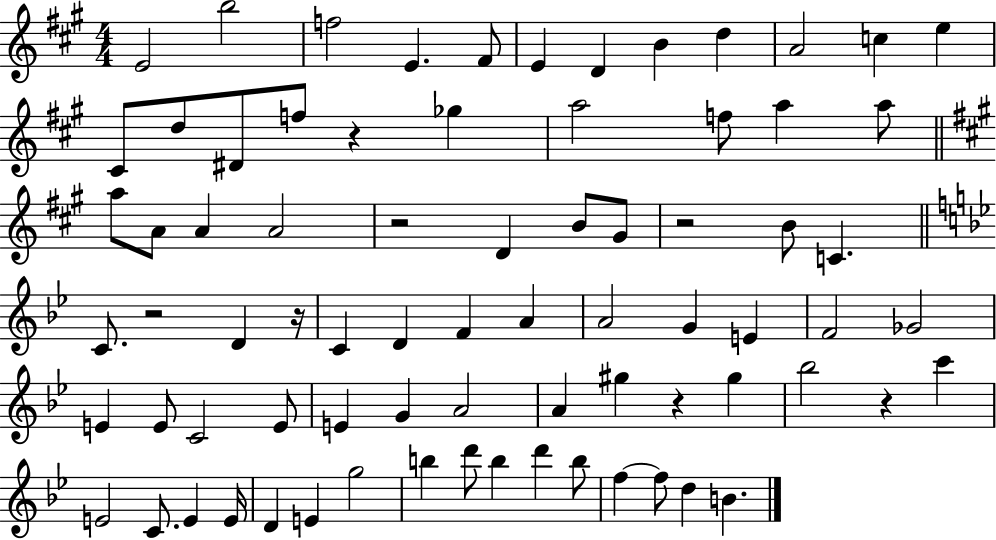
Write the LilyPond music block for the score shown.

{
  \clef treble
  \numericTimeSignature
  \time 4/4
  \key a \major
  e'2 b''2 | f''2 e'4. fis'8 | e'4 d'4 b'4 d''4 | a'2 c''4 e''4 | \break cis'8 d''8 dis'8 f''8 r4 ges''4 | a''2 f''8 a''4 a''8 | \bar "||" \break \key a \major a''8 a'8 a'4 a'2 | r2 d'4 b'8 gis'8 | r2 b'8 c'4. | \bar "||" \break \key g \minor c'8. r2 d'4 r16 | c'4 d'4 f'4 a'4 | a'2 g'4 e'4 | f'2 ges'2 | \break e'4 e'8 c'2 e'8 | e'4 g'4 a'2 | a'4 gis''4 r4 gis''4 | bes''2 r4 c'''4 | \break e'2 c'8. e'4 e'16 | d'4 e'4 g''2 | b''4 d'''8 b''4 d'''4 b''8 | f''4~ f''8 d''4 b'4. | \break \bar "|."
}